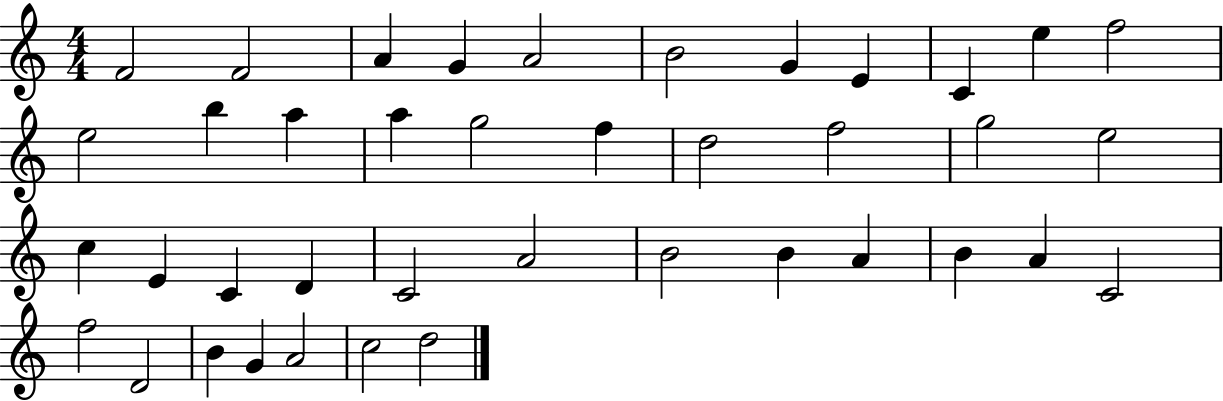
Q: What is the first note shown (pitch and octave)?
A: F4